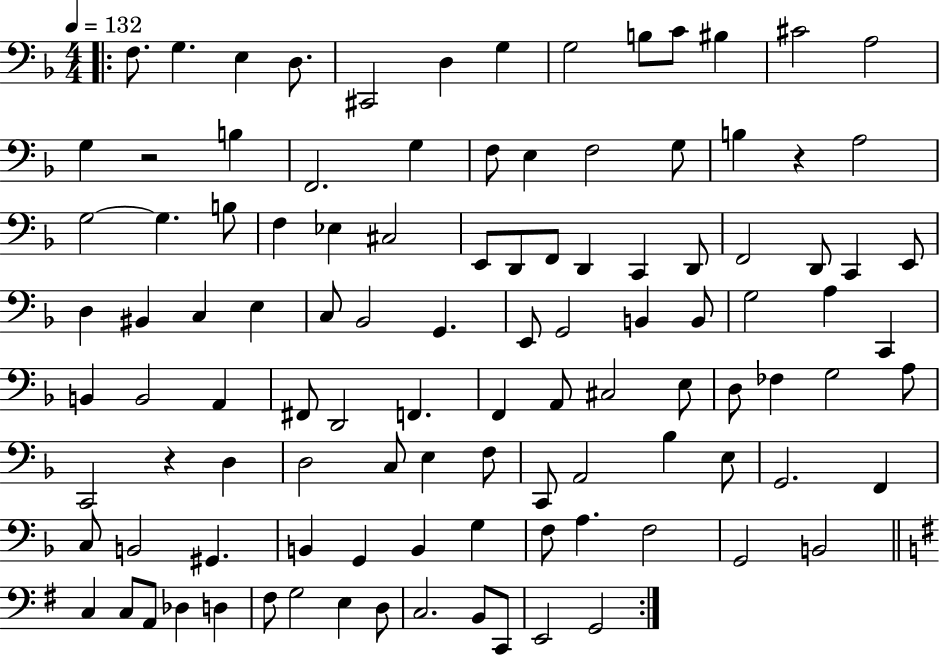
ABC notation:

X:1
T:
M:4/4
L:1/8
Q:1/4=132
K:F clef=bass
|: F,3/2 G,3 E,2 D,3/2 | ^C,,4 D,2 G,2 | G,4 =B, C ^B,2 | ^C4 A,4 |
G,2 z4 =B,2 | F,,6 G,2 | F, E,2 F,4 G, | =B,2 z2 A,4 |
G,4- G,3 =B, | F,2 _E,2 ^C,4 | E,, D,, F,, D,,2 C,,2 D,, | F,,4 D,, C,,2 E,, |
D,2 ^B,,2 C,2 E,2 | C, B,,4 G,,3 | E,, G,,4 =B,,2 =B,, | G,4 A,2 C,,2 |
=B,,2 =B,,4 A,,2 | ^F,, D,,4 =F,,3 | F,,2 A,, ^C,4 E, | D, _F,2 G,4 A, |
C,,4 z2 D,2 | D,4 C, E,2 F, | C,, A,,4 B,2 E, | G,,6 F,,2 |
C, =B,,4 ^G,,3 | =B,,2 G,,2 =B,,2 G,2 | F, A,3 F,4 | G,,4 =B,,4 ||
K:Em clef=bass
C,2 C, A,, _D,2 =D,2 | F, G,4 E,2 D, | C,6 B,, C,, | E,,4 G,,4 :|